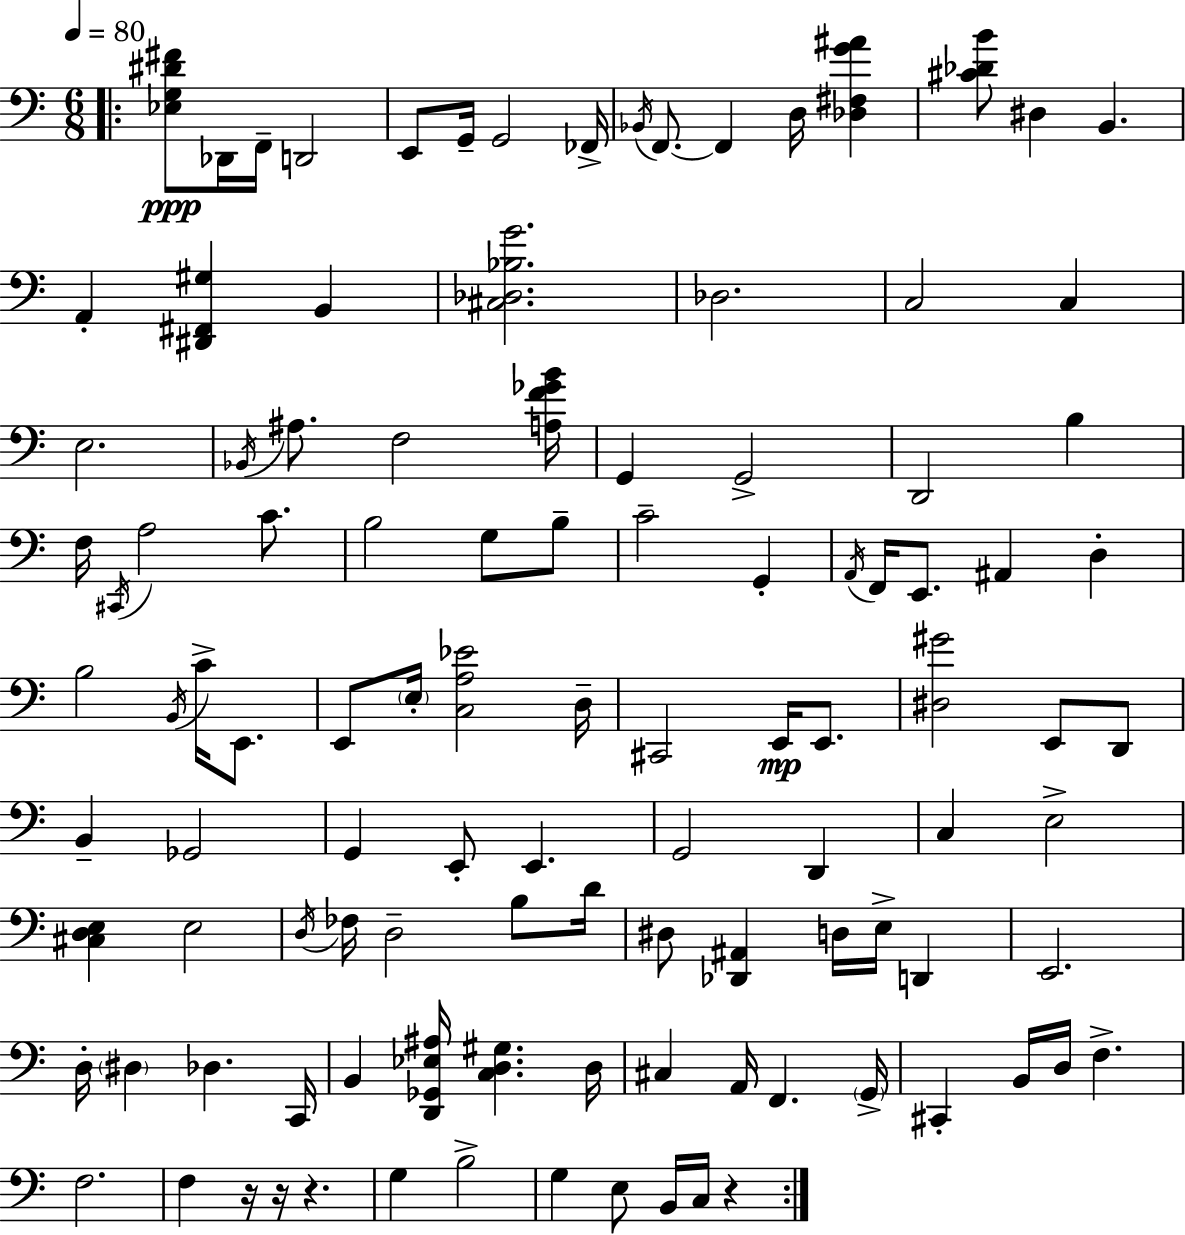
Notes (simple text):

[Eb3,G3,D#4,F#4]/e Db2/s F2/s D2/h E2/e G2/s G2/h Fb2/s {Bb2/s} F2/e. F2/q D3/s [Db3,F#3,G4,A#4]/q [C#4,Db4,B4]/e D#3/q B2/q. A2/q [D#2,F#2,G#3]/q B2/q [C#3,Db3,Bb3,G4]/h. Db3/h. C3/h C3/q E3/h. {Bb2/s} A#3/e. F3/h [A3,F4,Gb4,B4]/s G2/q G2/h D2/h B3/q F3/s {C#2/s} A3/h C4/e. B3/h G3/e B3/e C4/h G2/q {A2/s} F2/s E2/e. A#2/q D3/q B3/h {B2/s} C4/s E2/e. E2/e E3/s [C3,A3,Eb4]/h D3/s C#2/h E2/s E2/e. [D#3,G#4]/h E2/e D2/e B2/q Gb2/h G2/q E2/e E2/q. G2/h D2/q C3/q E3/h [C#3,D3,E3]/q E3/h {D3/s} Fb3/s D3/h B3/e D4/s D#3/e [Db2,A#2]/q D3/s E3/s D2/q E2/h. D3/s D#3/q Db3/q. C2/s B2/q [D2,Gb2,Eb3,A#3]/s [C3,D3,G#3]/q. D3/s C#3/q A2/s F2/q. G2/s C#2/q B2/s D3/s F3/q. F3/h. F3/q R/s R/s R/q. G3/q B3/h G3/q E3/e B2/s C3/s R/q